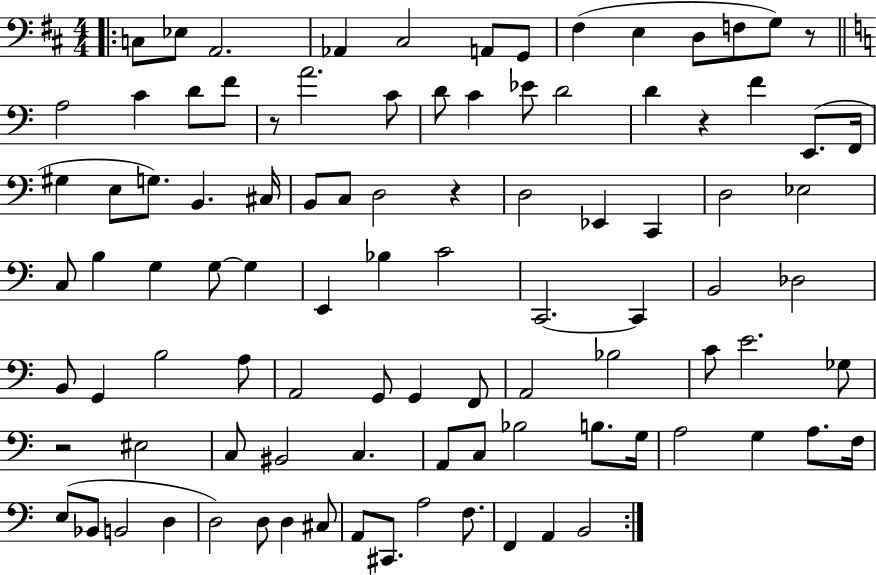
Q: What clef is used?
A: bass